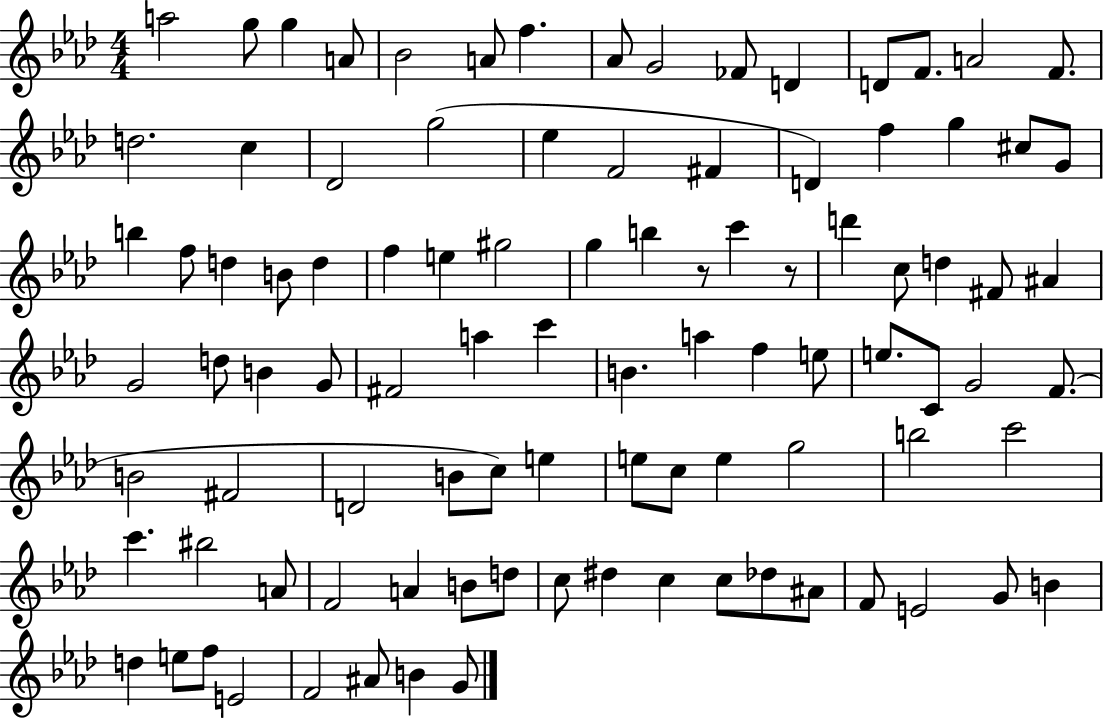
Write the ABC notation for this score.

X:1
T:
M:4/4
L:1/8
K:Ab
=a4 g g2 =A | B4 =A f3 | A G4 _F =D2 | =D F3/2 =A4 F3/2 |
=d6 c2 | D4 (g4 | e2 F4 ^F2 | =D2) f2 g2 ^c G |
=b2 f =d2 =B =d2 | f2 =e2 ^g4 | g2 =b2 z c'2 z | =d'2 c =d2 ^F ^A2 |
G4 =d =B2 G | ^F4 =a2 c'2 | =B3 =a2 f2 =e | =e3/2 C G4 (F3/2 |
=B4 ^F4 | =D4 =B c) =e2 | =e c =e2 g4 | =b4 c'4 |
c'3 ^b4 =A | F4 =A2 =B =d | c ^d2 c2 c _d ^A | F =E4 G =B2 |
=d2 =e f =E4 | F4 ^A =B2 G |]